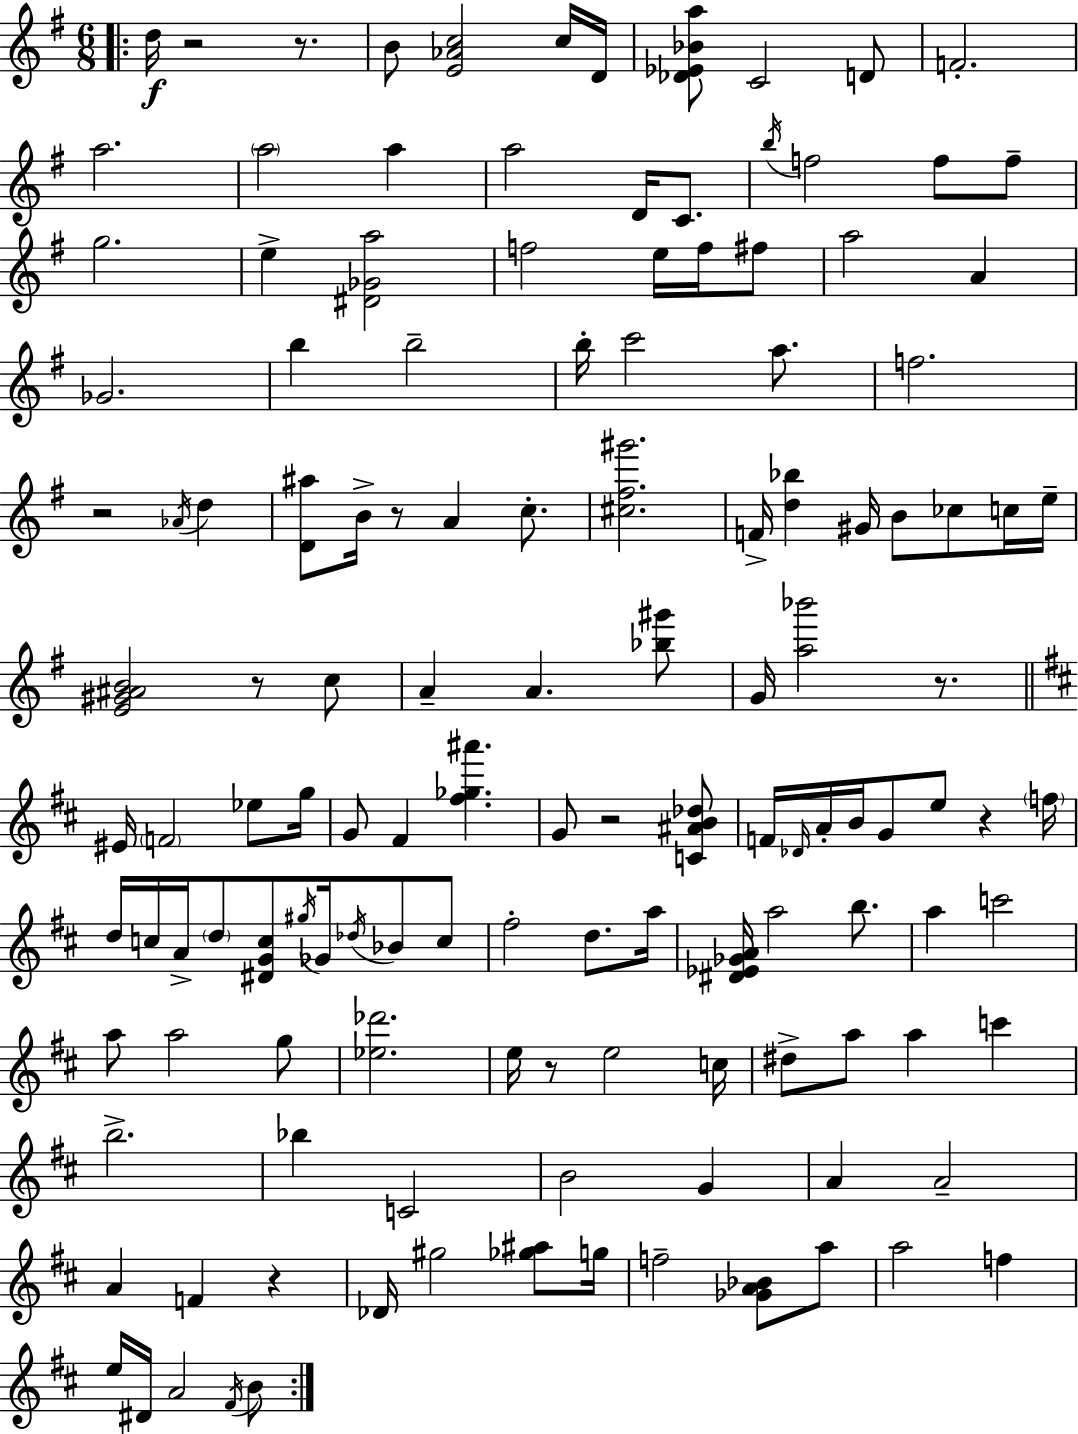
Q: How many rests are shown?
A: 10